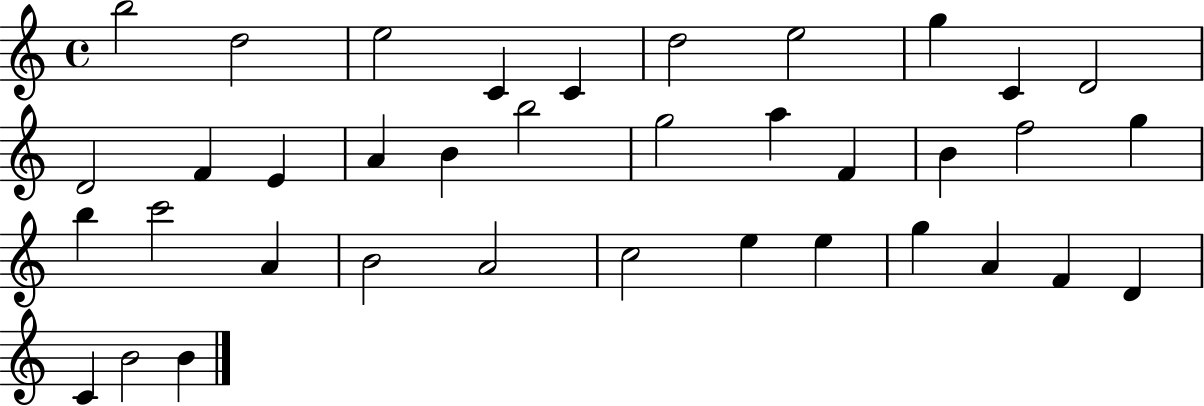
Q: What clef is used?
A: treble